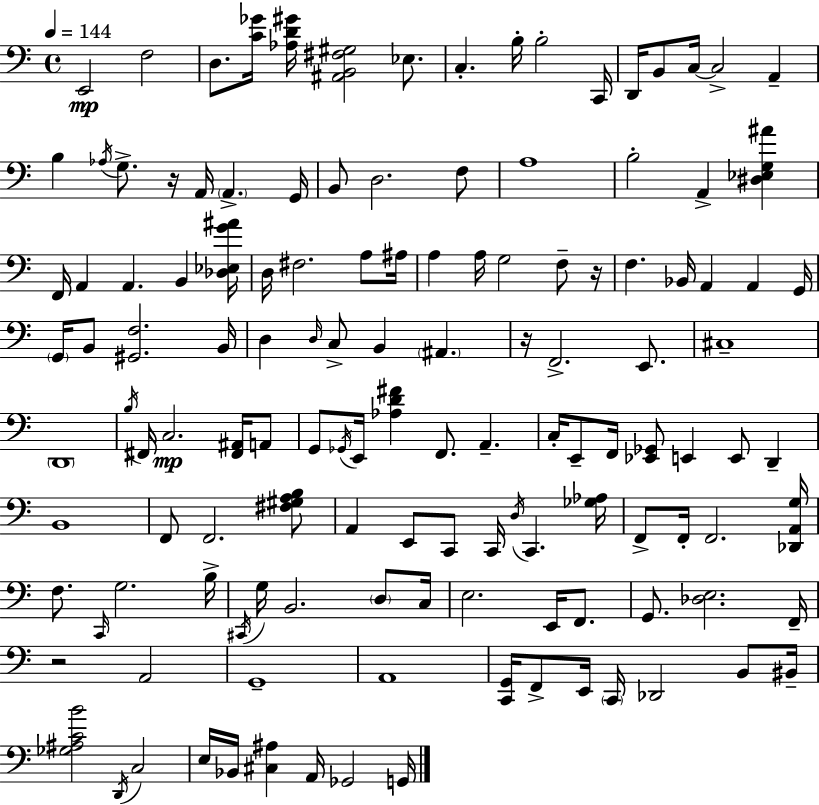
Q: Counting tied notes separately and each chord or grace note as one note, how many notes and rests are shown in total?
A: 131